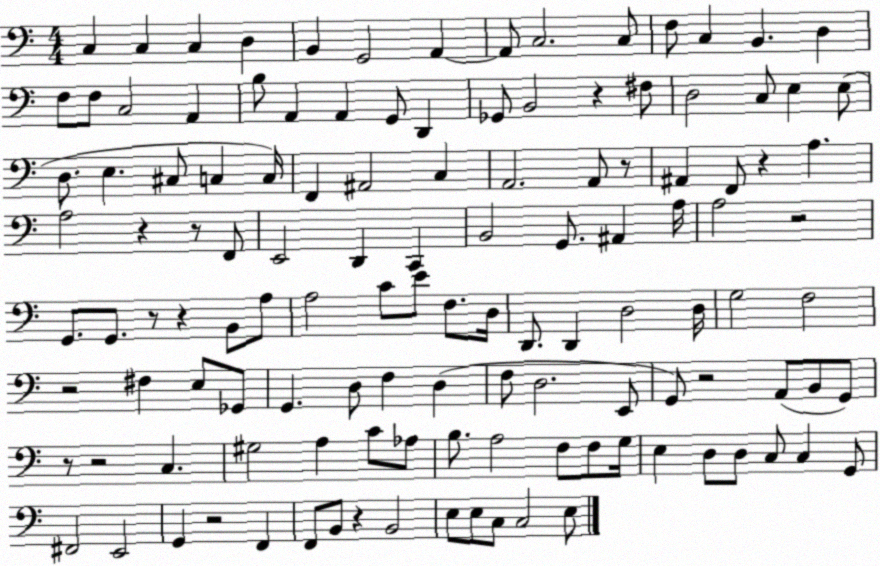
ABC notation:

X:1
T:
M:4/4
L:1/8
K:C clef=bass
C,2 C,2 C,2 D,2 | B,,2 G,,4 A,,2- | A,, C,6 C, | F, C,2 B,,3 D,2 |
F, F, C,4 A,,2 | B, A,,2 A,,2 G,, D,,2 | _G,, B,,4 z2 ^F, | D,4 C, E,2 (E, |
D,3/2 E,3 ^C, =C,2 =C,/2) | F,,2 ^A,,4 C,2 | A,,6 A,, z | ^A,,2 F,, z2 =A,3 |
A,4 z2 z F,, | E,,4 D,,2 C,,2 | B,,4 G,,3/2 ^A,,2 =A,/2 | A,4 z4 |
G,,3/2 G,,3/2 z z2 B,, A, | A,4 C E F,3/2 D,/2 | D,,3/2 D,,2 D,4 D,/2 | G,4 F,4 |
z4 ^F,2 E, _G,, | G,,3 D, F,2 (D,2 | F, D,6 E,, | G,,) z4 (A,, B,, G,,) |
z z4 C,3 | ^G,4 A,2 C _A, | B,3/2 A,4 F, F, G,/2 | E,2 D, D, C, C,2 G,, |
^F,,4 E,,4 | G,,2 z4 F,,2 | F,, B,, z2 B,,4 | E, E, C, C,4 E, |]